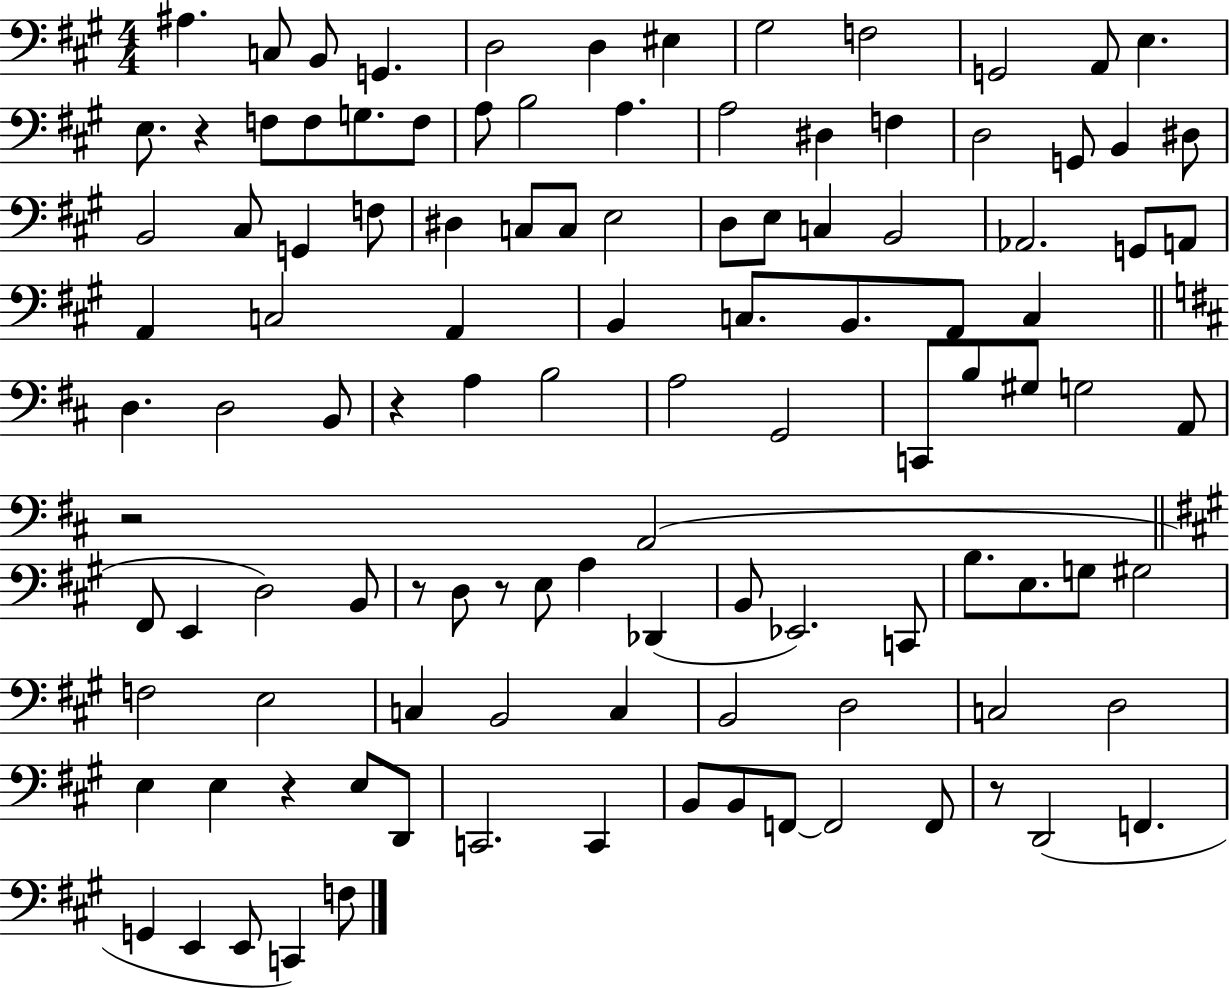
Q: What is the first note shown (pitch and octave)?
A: A#3